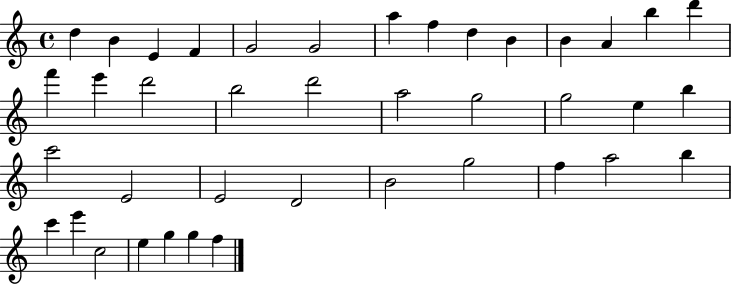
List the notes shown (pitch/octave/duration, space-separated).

D5/q B4/q E4/q F4/q G4/h G4/h A5/q F5/q D5/q B4/q B4/q A4/q B5/q D6/q F6/q E6/q D6/h B5/h D6/h A5/h G5/h G5/h E5/q B5/q C6/h E4/h E4/h D4/h B4/h G5/h F5/q A5/h B5/q C6/q E6/q C5/h E5/q G5/q G5/q F5/q